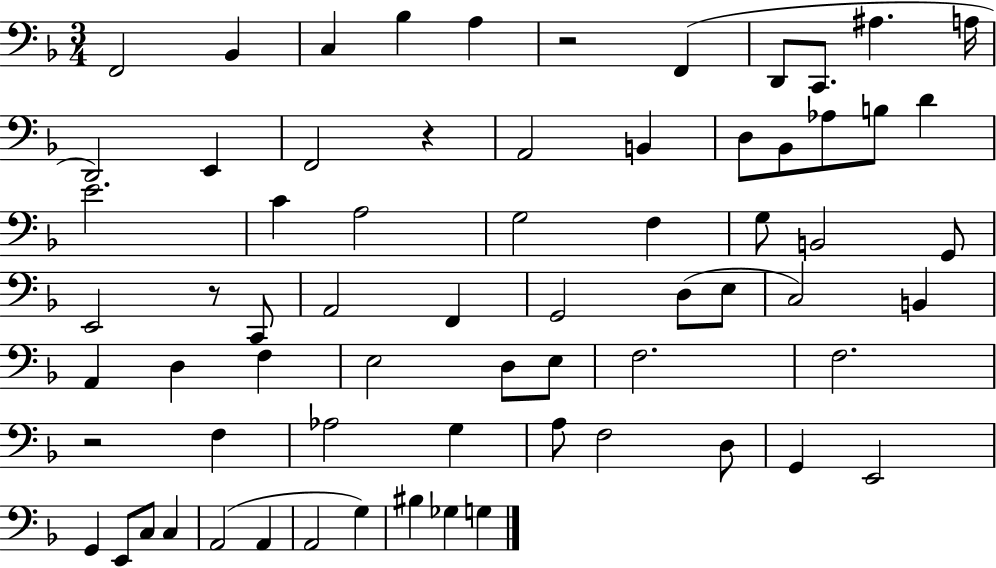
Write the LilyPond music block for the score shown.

{
  \clef bass
  \numericTimeSignature
  \time 3/4
  \key f \major
  f,2 bes,4 | c4 bes4 a4 | r2 f,4( | d,8 c,8. ais4. a16 | \break d,2) e,4 | f,2 r4 | a,2 b,4 | d8 bes,8 aes8 b8 d'4 | \break e'2. | c'4 a2 | g2 f4 | g8 b,2 g,8 | \break e,2 r8 c,8 | a,2 f,4 | g,2 d8( e8 | c2) b,4 | \break a,4 d4 f4 | e2 d8 e8 | f2. | f2. | \break r2 f4 | aes2 g4 | a8 f2 d8 | g,4 e,2 | \break g,4 e,8 c8 c4 | a,2( a,4 | a,2 g4) | bis4 ges4 g4 | \break \bar "|."
}